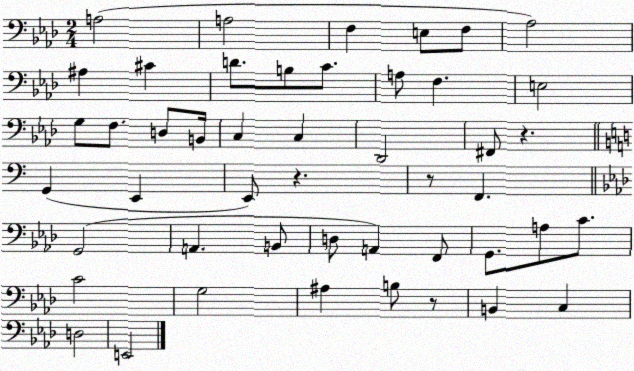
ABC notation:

X:1
T:
M:2/4
L:1/8
K:Ab clef=bass
(=A,4 | =A,4 | F,2 =E, F, | A,4) |
^A,2 ^C2 | =D3/2 =B, C3/2 | =A, F,3 | =E,4 |
G, F,3/2 =D, =B,,/2 | C,2 C,2 | D,,4 | ^F,, z3 ||
K:C clef=bass
(G,,2 E,,2 | E,,) z3 | z F,,3 ||
K:Fm clef=bass
(G,,4 | =A,,3 =B,, | =D, =A,,2) F,, | G,,3/2 =A, C3/2 |
C4 | G,4 | ^A,2 =B, z | =B,,2 C,2 |
=D,4 | =E,,4 |]